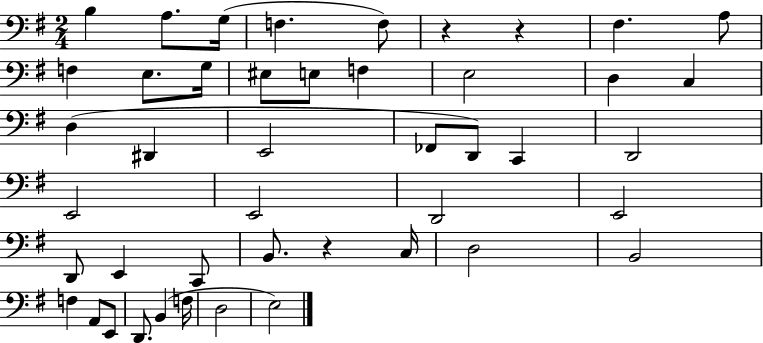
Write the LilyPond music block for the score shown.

{
  \clef bass
  \numericTimeSignature
  \time 2/4
  \key g \major
  b4 a8. g16( | f4. f8) | r4 r4 | fis4. a8 | \break f4 e8. g16 | eis8 e8 f4 | e2 | d4 c4 | \break d4( dis,4 | e,2 | fes,8 d,8) c,4 | d,2 | \break e,2 | e,2 | d,2 | e,2 | \break d,8 e,4 c,8 | b,8. r4 c16 | d2 | b,2 | \break f4 a,8 e,8 | d,8. b,4( f16 | d2 | e2) | \break \bar "|."
}